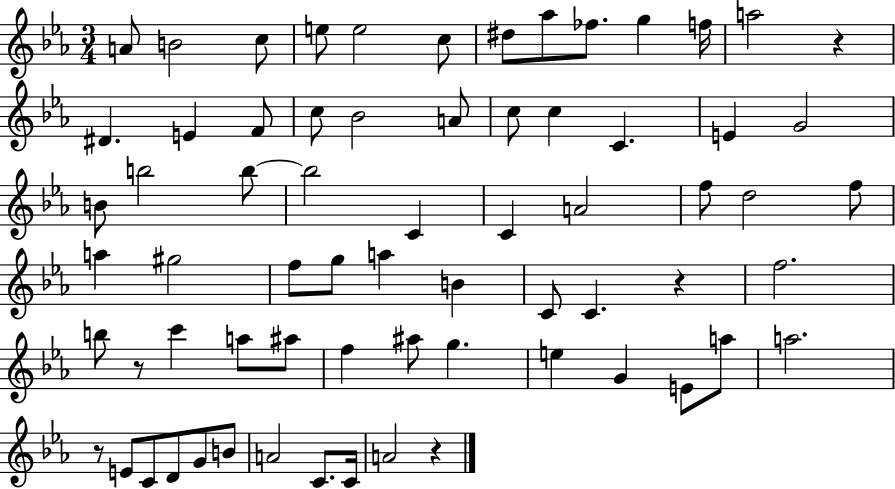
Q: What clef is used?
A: treble